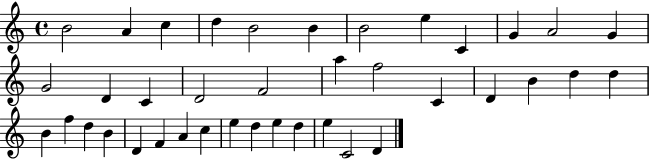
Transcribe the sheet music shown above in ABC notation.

X:1
T:
M:C
L:1/8
K:C
B4 A2 c2 | d2 B4 B2 | B4 e2 C2 | G2 A4 G2 |
G4 D2 C2 | D4 F4 | a2 f4 C2 | D2 B2 d2 d2 |
B2 f2 d2 B2 | D2 F2 A2 c2 | e2 d2 e2 d2 | e2 C4 D2 |]